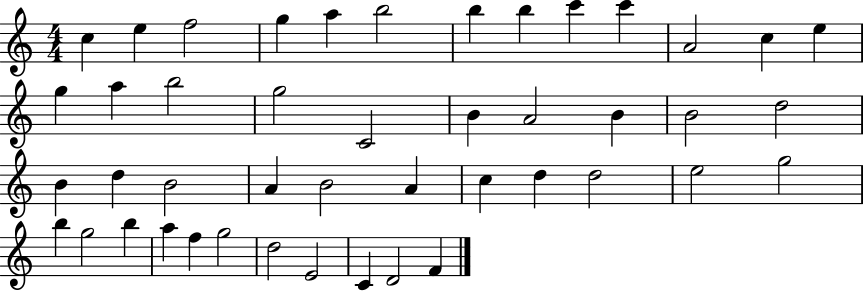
C5/q E5/q F5/h G5/q A5/q B5/h B5/q B5/q C6/q C6/q A4/h C5/q E5/q G5/q A5/q B5/h G5/h C4/h B4/q A4/h B4/q B4/h D5/h B4/q D5/q B4/h A4/q B4/h A4/q C5/q D5/q D5/h E5/h G5/h B5/q G5/h B5/q A5/q F5/q G5/h D5/h E4/h C4/q D4/h F4/q